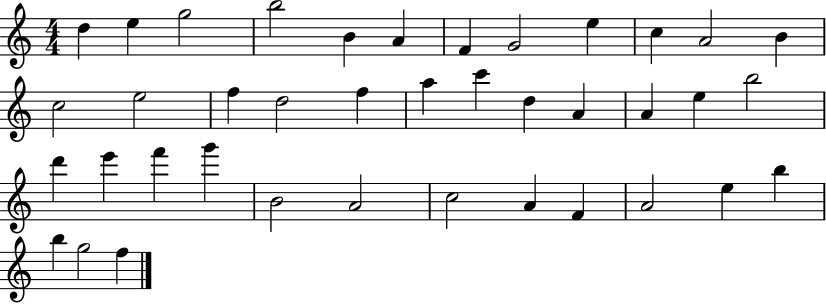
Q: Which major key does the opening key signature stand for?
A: C major